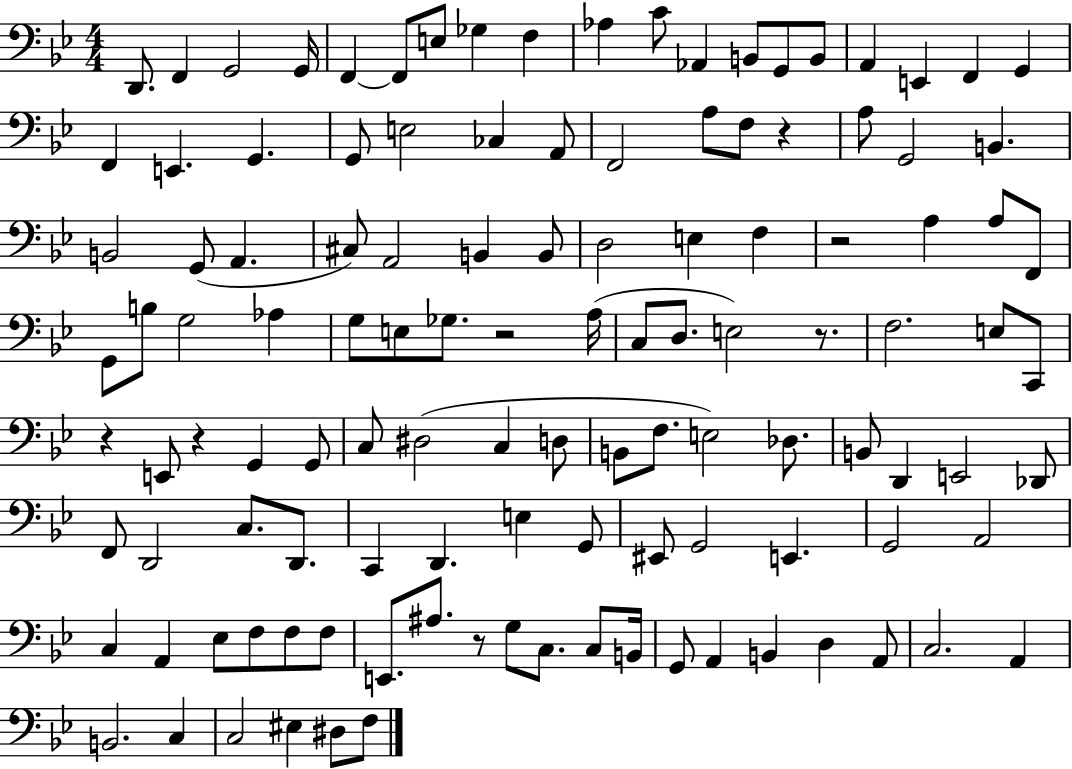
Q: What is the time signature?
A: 4/4